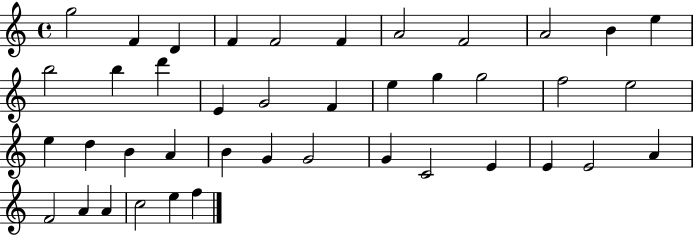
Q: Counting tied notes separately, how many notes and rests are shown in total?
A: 41